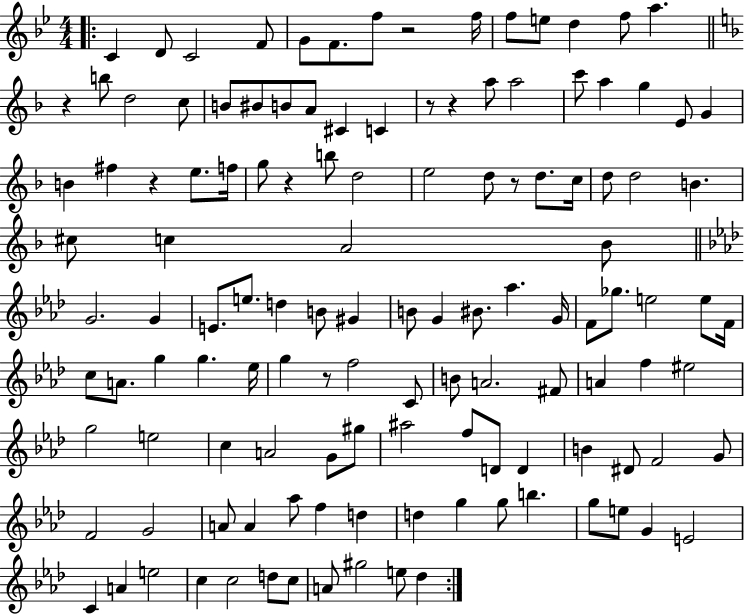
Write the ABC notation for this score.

X:1
T:
M:4/4
L:1/8
K:Bb
|: C2 D C4 F | G F3/2 f z4 f/2 | f =e d2 f a3 ||
K:Dm
z2 =b d4 c | =B ^B =B A ^C2 =C2 | z z2 a a4 | c' a2 g2 E G2 |
=B2 ^f2 z2 e3/2 =f/2 | g z2 =b d4 | e4 d z d3/2 c/2 | d d4 =B3 |
^c =c2 A4 B ||
K:Ab
G6 G2 | =E3/2 =e3/2 =d2 =B ^G2 | =B G2 ^B3/2 a3 G/2 | F _g3/2 =e4 =e F/2 |
c =A3/2 g2 g3 e/2 | g2 z f4 C | =B =A6 ^F | =A2 f2 ^e4 |
g4 =e4 | c2 =A4 G ^g | ^a4 f =D =D2 | =B2 ^D F4 G |
F4 G4 | =A =A2 _a f2 =d2 | =d2 g2 g =b3 | g =e G2 =E4 |
C2 =A2 =e4 | c2 c4 =d c | =A ^g4 =e d2 :|